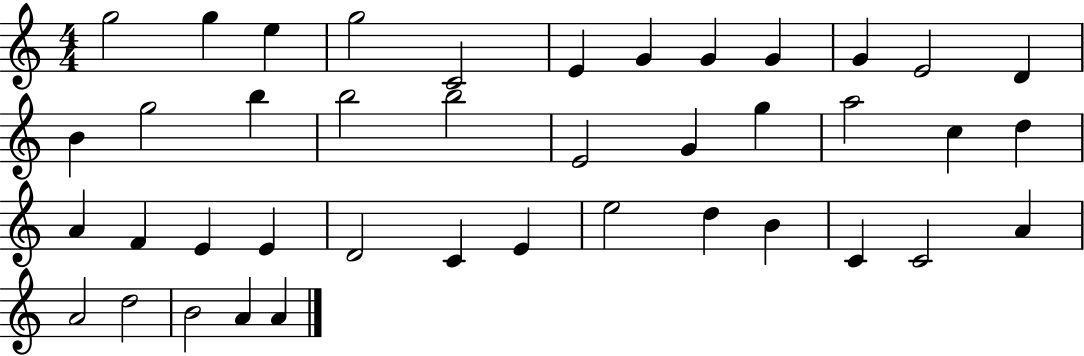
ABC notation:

X:1
T:
M:4/4
L:1/8
K:C
g4 g2 e2 | g4 C4 | E2 G2 G2 G2 | G2 E4 D2 |
B2 g4 b2 | b4 b4 | E4 G2 g2 | a4 c2 d2 |
A2 F2 E2 E2 | D4 C2 E2 | e4 d2 B2 | C2 C4 A2 |
A4 d4 | B4 A2 A2 |]